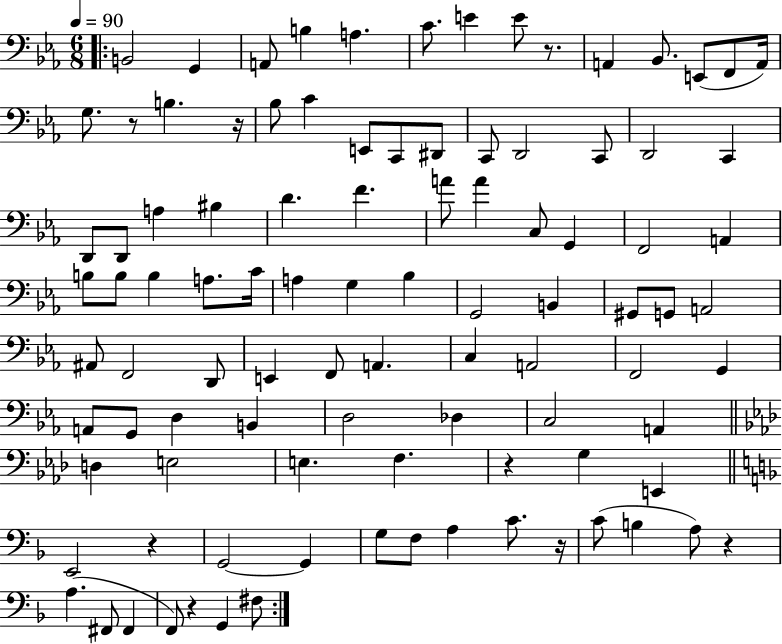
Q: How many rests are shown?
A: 8